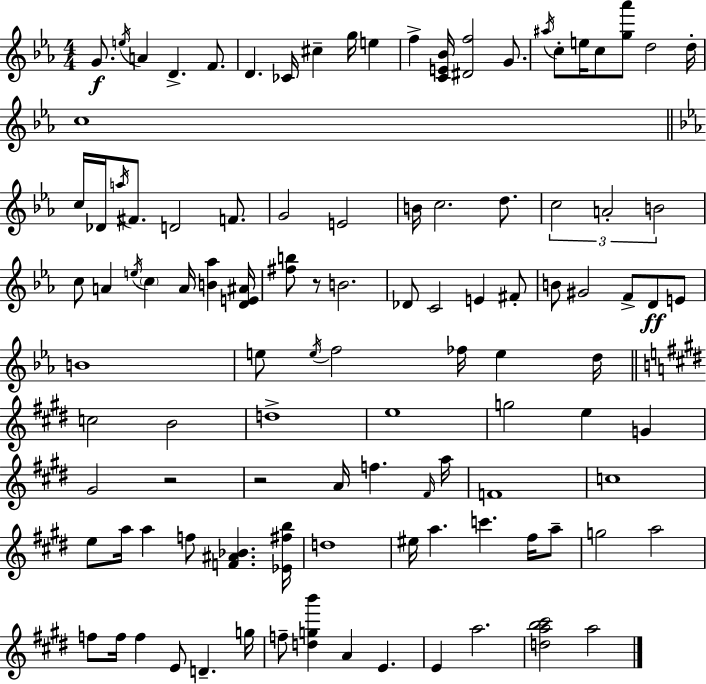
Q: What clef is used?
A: treble